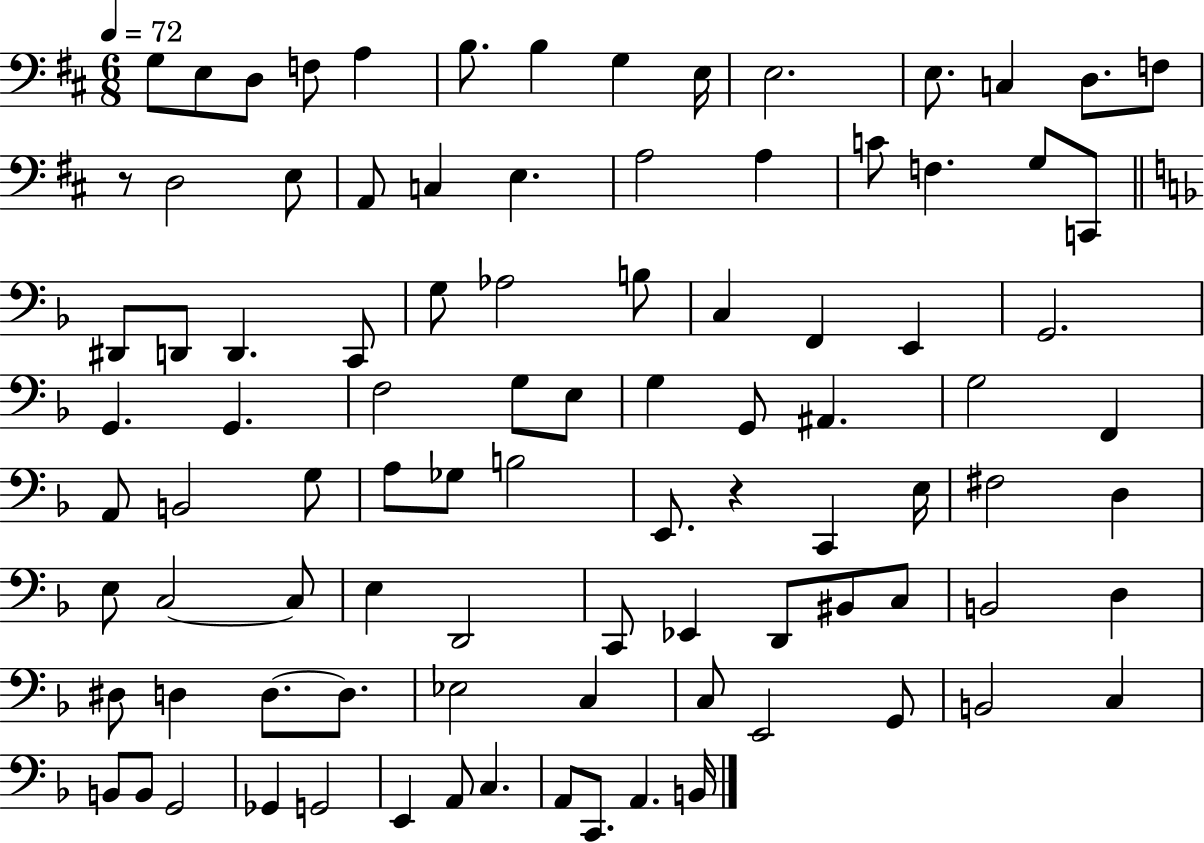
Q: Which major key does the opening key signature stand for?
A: D major